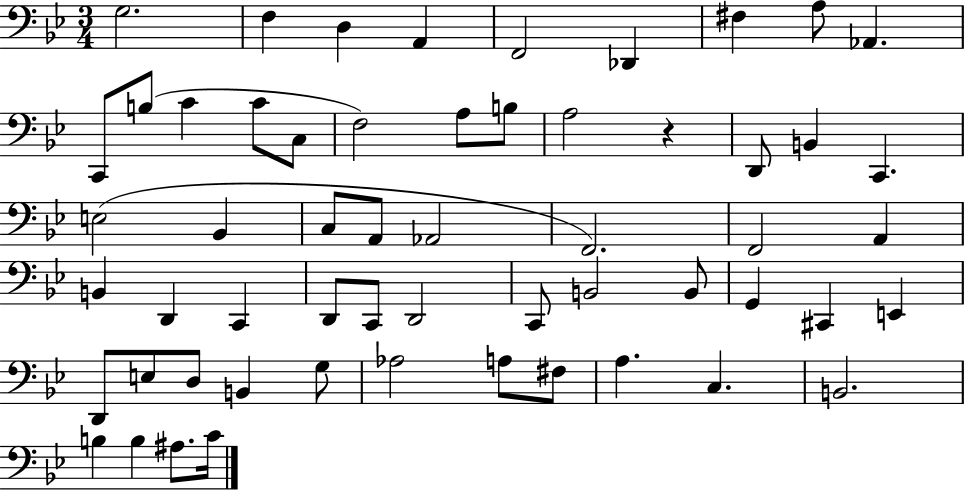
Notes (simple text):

G3/h. F3/q D3/q A2/q F2/h Db2/q F#3/q A3/e Ab2/q. C2/e B3/e C4/q C4/e C3/e F3/h A3/e B3/e A3/h R/q D2/e B2/q C2/q. E3/h Bb2/q C3/e A2/e Ab2/h F2/h. F2/h A2/q B2/q D2/q C2/q D2/e C2/e D2/h C2/e B2/h B2/e G2/q C#2/q E2/q D2/e E3/e D3/e B2/q G3/e Ab3/h A3/e F#3/e A3/q. C3/q. B2/h. B3/q B3/q A#3/e. C4/s